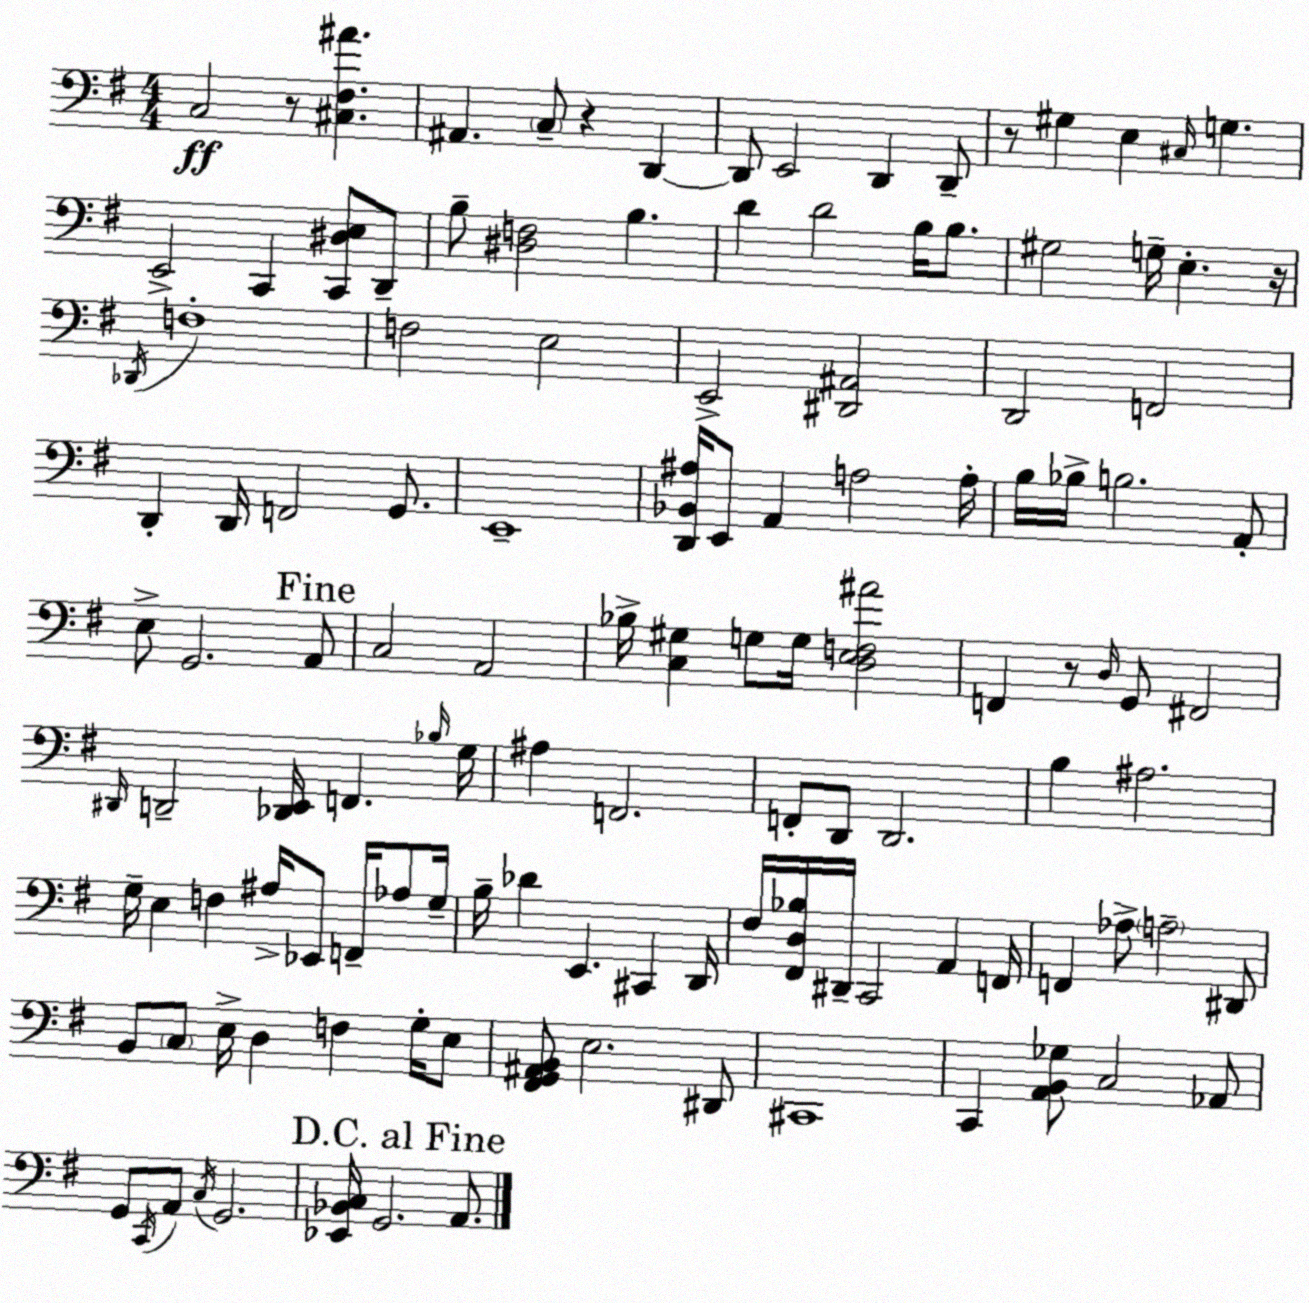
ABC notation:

X:1
T:
M:4/4
L:1/8
K:G clef=bass
!ff!C,4 z [^C,F,^A]3 | ^A,,3 !tenuto!C, z2 D,,2- | D,, E,,4 D,,2 !tenuto!D,, | z ^G,2 E,2 {^C,/2} =G,3 |
!accent!E,,4 C,,2 [C,,^D,E,] !tenuto!=D,, | !tenuto!B, [^D,=F,]4 B,3 | D2 D4 B,/2 B,3/2 | ^G,4 !tenuto!=G,/2 .E,3 z/2 |
{/_D,,/2} .=F,8 | =F,4 E,4 | !accent!E,,4 [^D,,^A,,]4 | D,,4 =F,,4 |
.D,,2 D,,/2 =F,,4 G,,3/2 | !tenuto!E,,8 | [D,,_B,,^A,]/2 E,, =A,,2 =A,4 .=A,/2 | B,/2 !accent!_B,/2 =B,6 .A,, |
!accent!E, G,,6 A,, "^Fine"| C,4 A,,4 | !accent!_B,/2 [C,^G,]2 =G, =G,/2 [D,E,=F,^A]4 | =F,,2 z {D,/2} G,, ^F,,4 |
{^D,,/2} !tenuto!=D,,4 [_D,,E,,]/2 =F,,3 {_B,/2} G,/2 | ^A,2 =F,,6 | .=F,, D,, D,,6 | B,2 ^A,6 |
!tenuto!G,/2 E,2 =F,2 !accent!^A,/2 _E,, !tenuto!=F,,/2 _A, !tenuto!G,/2 | !tenuto!B,/2 _D2 E,,3 ^C,,2 =D,,/2 | F,/2 [F,,D,_B,]/2 !tenuto!^D,,/2 C,,4 A,,2 =F,,/2 | =F,,2 !accent!_A, !tenuto!=A,4 ^D,, |
B,, C, !accent!E,/2 D,2 =F,2 .G,/2 E, | [F,,G,,^A,,B,,] E,6 ^D,, | ^C,,8 | C,,2 [A,,B,,_G,] C,4 _A,, |
G,, {/C,,/2} A,, {/C,/2} G,,6 | [_E,,_B,,C,]/2 G,,6 A,,3/2 "^D.C. al Fine"|]